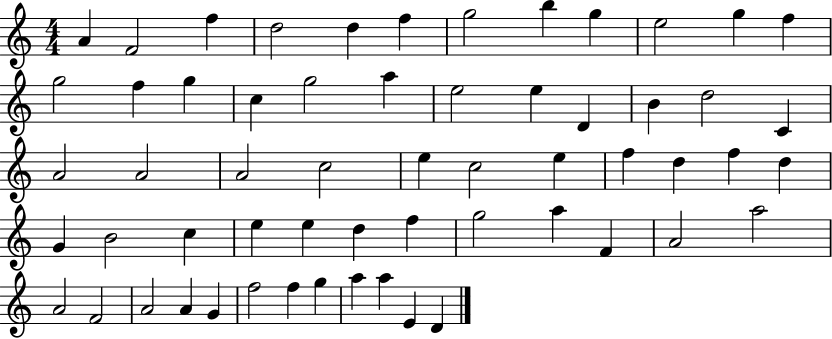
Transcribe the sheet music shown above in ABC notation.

X:1
T:
M:4/4
L:1/8
K:C
A2 F4 f2 | d4 d2 f2 | g4 b2 g2 | e4 g2 f2 |
g4 f2 g2 | c2 g4 a2 | e4 e2 D2 | B2 d4 C2 |
A4 A4 | A4 c4 | e2 c4 e2 | f2 d2 f2 d2 |
G2 B4 c2 | e2 e2 d2 f2 | g4 a2 F2 | A4 a4 |
A4 F4 | A4 A2 G2 | f4 f2 g2 | a2 a2 E2 D2 |]